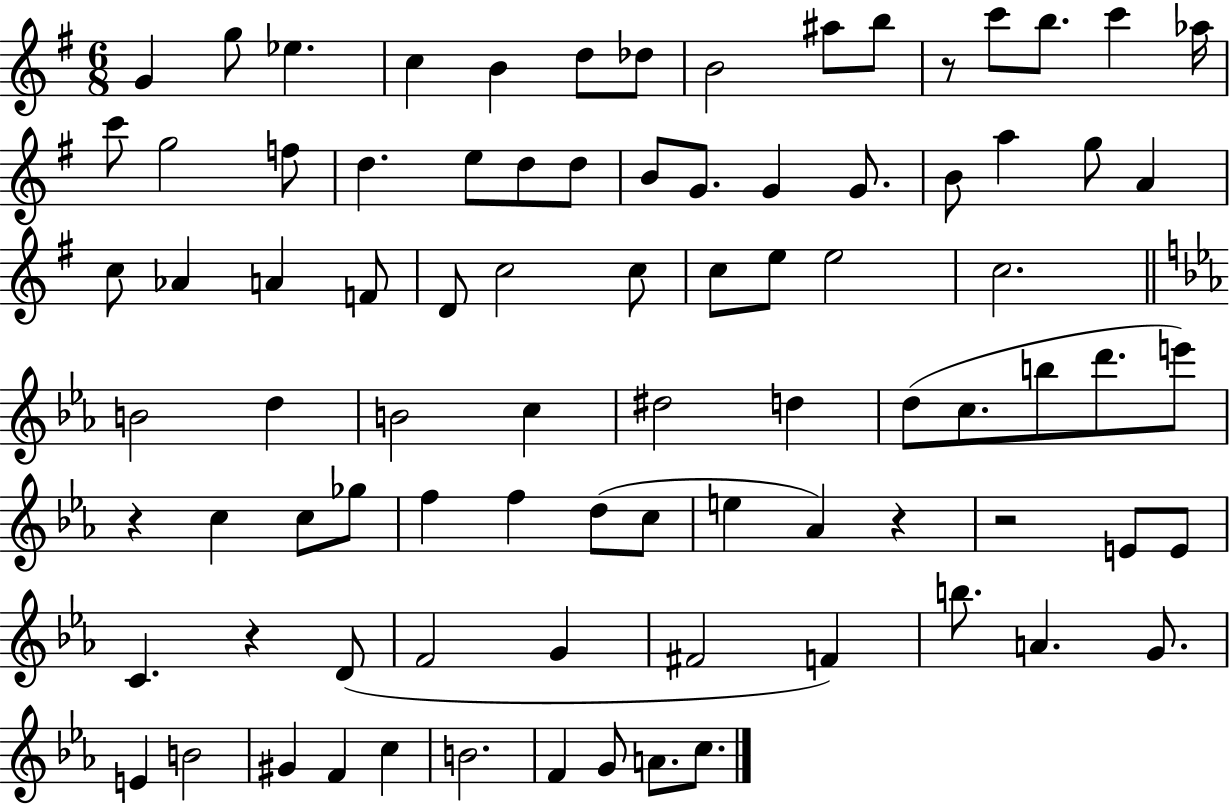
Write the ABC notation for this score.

X:1
T:
M:6/8
L:1/8
K:G
G2 g _e3 | c2 B2 d _d | B4 ^a b | z c' b3/2 c'2 _a/2 |
c' g4 =f | d3 e d d | B G3/2 G2 G3/2 | B a2 g A2 |
c _A2 =A2 =F | D c4 c | c e e4 | c6 ||
K:Eb
=B4 d2 | =B4 c2 | ^d4 =d2 | (d c3/2 =b d'3/2 =e') |
z2 c2 c _g | f2 f2 (d c | =e2 A2) z2 | z4 =E =E |
C3 z2 (D | F4 G2 | ^F4 =F2) | =b3/2 =A3 G3/2 |
=E2 =B4 | ^G2 F2 c2 | =B6 | F2 G =A3/2 c3/2 |]